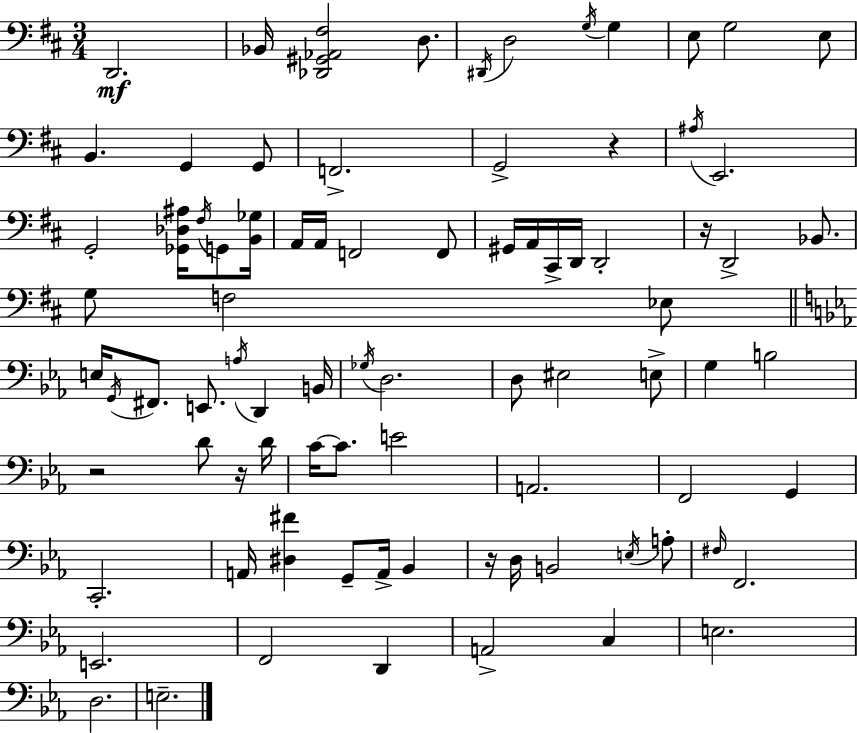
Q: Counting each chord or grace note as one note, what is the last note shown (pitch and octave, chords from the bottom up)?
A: E3